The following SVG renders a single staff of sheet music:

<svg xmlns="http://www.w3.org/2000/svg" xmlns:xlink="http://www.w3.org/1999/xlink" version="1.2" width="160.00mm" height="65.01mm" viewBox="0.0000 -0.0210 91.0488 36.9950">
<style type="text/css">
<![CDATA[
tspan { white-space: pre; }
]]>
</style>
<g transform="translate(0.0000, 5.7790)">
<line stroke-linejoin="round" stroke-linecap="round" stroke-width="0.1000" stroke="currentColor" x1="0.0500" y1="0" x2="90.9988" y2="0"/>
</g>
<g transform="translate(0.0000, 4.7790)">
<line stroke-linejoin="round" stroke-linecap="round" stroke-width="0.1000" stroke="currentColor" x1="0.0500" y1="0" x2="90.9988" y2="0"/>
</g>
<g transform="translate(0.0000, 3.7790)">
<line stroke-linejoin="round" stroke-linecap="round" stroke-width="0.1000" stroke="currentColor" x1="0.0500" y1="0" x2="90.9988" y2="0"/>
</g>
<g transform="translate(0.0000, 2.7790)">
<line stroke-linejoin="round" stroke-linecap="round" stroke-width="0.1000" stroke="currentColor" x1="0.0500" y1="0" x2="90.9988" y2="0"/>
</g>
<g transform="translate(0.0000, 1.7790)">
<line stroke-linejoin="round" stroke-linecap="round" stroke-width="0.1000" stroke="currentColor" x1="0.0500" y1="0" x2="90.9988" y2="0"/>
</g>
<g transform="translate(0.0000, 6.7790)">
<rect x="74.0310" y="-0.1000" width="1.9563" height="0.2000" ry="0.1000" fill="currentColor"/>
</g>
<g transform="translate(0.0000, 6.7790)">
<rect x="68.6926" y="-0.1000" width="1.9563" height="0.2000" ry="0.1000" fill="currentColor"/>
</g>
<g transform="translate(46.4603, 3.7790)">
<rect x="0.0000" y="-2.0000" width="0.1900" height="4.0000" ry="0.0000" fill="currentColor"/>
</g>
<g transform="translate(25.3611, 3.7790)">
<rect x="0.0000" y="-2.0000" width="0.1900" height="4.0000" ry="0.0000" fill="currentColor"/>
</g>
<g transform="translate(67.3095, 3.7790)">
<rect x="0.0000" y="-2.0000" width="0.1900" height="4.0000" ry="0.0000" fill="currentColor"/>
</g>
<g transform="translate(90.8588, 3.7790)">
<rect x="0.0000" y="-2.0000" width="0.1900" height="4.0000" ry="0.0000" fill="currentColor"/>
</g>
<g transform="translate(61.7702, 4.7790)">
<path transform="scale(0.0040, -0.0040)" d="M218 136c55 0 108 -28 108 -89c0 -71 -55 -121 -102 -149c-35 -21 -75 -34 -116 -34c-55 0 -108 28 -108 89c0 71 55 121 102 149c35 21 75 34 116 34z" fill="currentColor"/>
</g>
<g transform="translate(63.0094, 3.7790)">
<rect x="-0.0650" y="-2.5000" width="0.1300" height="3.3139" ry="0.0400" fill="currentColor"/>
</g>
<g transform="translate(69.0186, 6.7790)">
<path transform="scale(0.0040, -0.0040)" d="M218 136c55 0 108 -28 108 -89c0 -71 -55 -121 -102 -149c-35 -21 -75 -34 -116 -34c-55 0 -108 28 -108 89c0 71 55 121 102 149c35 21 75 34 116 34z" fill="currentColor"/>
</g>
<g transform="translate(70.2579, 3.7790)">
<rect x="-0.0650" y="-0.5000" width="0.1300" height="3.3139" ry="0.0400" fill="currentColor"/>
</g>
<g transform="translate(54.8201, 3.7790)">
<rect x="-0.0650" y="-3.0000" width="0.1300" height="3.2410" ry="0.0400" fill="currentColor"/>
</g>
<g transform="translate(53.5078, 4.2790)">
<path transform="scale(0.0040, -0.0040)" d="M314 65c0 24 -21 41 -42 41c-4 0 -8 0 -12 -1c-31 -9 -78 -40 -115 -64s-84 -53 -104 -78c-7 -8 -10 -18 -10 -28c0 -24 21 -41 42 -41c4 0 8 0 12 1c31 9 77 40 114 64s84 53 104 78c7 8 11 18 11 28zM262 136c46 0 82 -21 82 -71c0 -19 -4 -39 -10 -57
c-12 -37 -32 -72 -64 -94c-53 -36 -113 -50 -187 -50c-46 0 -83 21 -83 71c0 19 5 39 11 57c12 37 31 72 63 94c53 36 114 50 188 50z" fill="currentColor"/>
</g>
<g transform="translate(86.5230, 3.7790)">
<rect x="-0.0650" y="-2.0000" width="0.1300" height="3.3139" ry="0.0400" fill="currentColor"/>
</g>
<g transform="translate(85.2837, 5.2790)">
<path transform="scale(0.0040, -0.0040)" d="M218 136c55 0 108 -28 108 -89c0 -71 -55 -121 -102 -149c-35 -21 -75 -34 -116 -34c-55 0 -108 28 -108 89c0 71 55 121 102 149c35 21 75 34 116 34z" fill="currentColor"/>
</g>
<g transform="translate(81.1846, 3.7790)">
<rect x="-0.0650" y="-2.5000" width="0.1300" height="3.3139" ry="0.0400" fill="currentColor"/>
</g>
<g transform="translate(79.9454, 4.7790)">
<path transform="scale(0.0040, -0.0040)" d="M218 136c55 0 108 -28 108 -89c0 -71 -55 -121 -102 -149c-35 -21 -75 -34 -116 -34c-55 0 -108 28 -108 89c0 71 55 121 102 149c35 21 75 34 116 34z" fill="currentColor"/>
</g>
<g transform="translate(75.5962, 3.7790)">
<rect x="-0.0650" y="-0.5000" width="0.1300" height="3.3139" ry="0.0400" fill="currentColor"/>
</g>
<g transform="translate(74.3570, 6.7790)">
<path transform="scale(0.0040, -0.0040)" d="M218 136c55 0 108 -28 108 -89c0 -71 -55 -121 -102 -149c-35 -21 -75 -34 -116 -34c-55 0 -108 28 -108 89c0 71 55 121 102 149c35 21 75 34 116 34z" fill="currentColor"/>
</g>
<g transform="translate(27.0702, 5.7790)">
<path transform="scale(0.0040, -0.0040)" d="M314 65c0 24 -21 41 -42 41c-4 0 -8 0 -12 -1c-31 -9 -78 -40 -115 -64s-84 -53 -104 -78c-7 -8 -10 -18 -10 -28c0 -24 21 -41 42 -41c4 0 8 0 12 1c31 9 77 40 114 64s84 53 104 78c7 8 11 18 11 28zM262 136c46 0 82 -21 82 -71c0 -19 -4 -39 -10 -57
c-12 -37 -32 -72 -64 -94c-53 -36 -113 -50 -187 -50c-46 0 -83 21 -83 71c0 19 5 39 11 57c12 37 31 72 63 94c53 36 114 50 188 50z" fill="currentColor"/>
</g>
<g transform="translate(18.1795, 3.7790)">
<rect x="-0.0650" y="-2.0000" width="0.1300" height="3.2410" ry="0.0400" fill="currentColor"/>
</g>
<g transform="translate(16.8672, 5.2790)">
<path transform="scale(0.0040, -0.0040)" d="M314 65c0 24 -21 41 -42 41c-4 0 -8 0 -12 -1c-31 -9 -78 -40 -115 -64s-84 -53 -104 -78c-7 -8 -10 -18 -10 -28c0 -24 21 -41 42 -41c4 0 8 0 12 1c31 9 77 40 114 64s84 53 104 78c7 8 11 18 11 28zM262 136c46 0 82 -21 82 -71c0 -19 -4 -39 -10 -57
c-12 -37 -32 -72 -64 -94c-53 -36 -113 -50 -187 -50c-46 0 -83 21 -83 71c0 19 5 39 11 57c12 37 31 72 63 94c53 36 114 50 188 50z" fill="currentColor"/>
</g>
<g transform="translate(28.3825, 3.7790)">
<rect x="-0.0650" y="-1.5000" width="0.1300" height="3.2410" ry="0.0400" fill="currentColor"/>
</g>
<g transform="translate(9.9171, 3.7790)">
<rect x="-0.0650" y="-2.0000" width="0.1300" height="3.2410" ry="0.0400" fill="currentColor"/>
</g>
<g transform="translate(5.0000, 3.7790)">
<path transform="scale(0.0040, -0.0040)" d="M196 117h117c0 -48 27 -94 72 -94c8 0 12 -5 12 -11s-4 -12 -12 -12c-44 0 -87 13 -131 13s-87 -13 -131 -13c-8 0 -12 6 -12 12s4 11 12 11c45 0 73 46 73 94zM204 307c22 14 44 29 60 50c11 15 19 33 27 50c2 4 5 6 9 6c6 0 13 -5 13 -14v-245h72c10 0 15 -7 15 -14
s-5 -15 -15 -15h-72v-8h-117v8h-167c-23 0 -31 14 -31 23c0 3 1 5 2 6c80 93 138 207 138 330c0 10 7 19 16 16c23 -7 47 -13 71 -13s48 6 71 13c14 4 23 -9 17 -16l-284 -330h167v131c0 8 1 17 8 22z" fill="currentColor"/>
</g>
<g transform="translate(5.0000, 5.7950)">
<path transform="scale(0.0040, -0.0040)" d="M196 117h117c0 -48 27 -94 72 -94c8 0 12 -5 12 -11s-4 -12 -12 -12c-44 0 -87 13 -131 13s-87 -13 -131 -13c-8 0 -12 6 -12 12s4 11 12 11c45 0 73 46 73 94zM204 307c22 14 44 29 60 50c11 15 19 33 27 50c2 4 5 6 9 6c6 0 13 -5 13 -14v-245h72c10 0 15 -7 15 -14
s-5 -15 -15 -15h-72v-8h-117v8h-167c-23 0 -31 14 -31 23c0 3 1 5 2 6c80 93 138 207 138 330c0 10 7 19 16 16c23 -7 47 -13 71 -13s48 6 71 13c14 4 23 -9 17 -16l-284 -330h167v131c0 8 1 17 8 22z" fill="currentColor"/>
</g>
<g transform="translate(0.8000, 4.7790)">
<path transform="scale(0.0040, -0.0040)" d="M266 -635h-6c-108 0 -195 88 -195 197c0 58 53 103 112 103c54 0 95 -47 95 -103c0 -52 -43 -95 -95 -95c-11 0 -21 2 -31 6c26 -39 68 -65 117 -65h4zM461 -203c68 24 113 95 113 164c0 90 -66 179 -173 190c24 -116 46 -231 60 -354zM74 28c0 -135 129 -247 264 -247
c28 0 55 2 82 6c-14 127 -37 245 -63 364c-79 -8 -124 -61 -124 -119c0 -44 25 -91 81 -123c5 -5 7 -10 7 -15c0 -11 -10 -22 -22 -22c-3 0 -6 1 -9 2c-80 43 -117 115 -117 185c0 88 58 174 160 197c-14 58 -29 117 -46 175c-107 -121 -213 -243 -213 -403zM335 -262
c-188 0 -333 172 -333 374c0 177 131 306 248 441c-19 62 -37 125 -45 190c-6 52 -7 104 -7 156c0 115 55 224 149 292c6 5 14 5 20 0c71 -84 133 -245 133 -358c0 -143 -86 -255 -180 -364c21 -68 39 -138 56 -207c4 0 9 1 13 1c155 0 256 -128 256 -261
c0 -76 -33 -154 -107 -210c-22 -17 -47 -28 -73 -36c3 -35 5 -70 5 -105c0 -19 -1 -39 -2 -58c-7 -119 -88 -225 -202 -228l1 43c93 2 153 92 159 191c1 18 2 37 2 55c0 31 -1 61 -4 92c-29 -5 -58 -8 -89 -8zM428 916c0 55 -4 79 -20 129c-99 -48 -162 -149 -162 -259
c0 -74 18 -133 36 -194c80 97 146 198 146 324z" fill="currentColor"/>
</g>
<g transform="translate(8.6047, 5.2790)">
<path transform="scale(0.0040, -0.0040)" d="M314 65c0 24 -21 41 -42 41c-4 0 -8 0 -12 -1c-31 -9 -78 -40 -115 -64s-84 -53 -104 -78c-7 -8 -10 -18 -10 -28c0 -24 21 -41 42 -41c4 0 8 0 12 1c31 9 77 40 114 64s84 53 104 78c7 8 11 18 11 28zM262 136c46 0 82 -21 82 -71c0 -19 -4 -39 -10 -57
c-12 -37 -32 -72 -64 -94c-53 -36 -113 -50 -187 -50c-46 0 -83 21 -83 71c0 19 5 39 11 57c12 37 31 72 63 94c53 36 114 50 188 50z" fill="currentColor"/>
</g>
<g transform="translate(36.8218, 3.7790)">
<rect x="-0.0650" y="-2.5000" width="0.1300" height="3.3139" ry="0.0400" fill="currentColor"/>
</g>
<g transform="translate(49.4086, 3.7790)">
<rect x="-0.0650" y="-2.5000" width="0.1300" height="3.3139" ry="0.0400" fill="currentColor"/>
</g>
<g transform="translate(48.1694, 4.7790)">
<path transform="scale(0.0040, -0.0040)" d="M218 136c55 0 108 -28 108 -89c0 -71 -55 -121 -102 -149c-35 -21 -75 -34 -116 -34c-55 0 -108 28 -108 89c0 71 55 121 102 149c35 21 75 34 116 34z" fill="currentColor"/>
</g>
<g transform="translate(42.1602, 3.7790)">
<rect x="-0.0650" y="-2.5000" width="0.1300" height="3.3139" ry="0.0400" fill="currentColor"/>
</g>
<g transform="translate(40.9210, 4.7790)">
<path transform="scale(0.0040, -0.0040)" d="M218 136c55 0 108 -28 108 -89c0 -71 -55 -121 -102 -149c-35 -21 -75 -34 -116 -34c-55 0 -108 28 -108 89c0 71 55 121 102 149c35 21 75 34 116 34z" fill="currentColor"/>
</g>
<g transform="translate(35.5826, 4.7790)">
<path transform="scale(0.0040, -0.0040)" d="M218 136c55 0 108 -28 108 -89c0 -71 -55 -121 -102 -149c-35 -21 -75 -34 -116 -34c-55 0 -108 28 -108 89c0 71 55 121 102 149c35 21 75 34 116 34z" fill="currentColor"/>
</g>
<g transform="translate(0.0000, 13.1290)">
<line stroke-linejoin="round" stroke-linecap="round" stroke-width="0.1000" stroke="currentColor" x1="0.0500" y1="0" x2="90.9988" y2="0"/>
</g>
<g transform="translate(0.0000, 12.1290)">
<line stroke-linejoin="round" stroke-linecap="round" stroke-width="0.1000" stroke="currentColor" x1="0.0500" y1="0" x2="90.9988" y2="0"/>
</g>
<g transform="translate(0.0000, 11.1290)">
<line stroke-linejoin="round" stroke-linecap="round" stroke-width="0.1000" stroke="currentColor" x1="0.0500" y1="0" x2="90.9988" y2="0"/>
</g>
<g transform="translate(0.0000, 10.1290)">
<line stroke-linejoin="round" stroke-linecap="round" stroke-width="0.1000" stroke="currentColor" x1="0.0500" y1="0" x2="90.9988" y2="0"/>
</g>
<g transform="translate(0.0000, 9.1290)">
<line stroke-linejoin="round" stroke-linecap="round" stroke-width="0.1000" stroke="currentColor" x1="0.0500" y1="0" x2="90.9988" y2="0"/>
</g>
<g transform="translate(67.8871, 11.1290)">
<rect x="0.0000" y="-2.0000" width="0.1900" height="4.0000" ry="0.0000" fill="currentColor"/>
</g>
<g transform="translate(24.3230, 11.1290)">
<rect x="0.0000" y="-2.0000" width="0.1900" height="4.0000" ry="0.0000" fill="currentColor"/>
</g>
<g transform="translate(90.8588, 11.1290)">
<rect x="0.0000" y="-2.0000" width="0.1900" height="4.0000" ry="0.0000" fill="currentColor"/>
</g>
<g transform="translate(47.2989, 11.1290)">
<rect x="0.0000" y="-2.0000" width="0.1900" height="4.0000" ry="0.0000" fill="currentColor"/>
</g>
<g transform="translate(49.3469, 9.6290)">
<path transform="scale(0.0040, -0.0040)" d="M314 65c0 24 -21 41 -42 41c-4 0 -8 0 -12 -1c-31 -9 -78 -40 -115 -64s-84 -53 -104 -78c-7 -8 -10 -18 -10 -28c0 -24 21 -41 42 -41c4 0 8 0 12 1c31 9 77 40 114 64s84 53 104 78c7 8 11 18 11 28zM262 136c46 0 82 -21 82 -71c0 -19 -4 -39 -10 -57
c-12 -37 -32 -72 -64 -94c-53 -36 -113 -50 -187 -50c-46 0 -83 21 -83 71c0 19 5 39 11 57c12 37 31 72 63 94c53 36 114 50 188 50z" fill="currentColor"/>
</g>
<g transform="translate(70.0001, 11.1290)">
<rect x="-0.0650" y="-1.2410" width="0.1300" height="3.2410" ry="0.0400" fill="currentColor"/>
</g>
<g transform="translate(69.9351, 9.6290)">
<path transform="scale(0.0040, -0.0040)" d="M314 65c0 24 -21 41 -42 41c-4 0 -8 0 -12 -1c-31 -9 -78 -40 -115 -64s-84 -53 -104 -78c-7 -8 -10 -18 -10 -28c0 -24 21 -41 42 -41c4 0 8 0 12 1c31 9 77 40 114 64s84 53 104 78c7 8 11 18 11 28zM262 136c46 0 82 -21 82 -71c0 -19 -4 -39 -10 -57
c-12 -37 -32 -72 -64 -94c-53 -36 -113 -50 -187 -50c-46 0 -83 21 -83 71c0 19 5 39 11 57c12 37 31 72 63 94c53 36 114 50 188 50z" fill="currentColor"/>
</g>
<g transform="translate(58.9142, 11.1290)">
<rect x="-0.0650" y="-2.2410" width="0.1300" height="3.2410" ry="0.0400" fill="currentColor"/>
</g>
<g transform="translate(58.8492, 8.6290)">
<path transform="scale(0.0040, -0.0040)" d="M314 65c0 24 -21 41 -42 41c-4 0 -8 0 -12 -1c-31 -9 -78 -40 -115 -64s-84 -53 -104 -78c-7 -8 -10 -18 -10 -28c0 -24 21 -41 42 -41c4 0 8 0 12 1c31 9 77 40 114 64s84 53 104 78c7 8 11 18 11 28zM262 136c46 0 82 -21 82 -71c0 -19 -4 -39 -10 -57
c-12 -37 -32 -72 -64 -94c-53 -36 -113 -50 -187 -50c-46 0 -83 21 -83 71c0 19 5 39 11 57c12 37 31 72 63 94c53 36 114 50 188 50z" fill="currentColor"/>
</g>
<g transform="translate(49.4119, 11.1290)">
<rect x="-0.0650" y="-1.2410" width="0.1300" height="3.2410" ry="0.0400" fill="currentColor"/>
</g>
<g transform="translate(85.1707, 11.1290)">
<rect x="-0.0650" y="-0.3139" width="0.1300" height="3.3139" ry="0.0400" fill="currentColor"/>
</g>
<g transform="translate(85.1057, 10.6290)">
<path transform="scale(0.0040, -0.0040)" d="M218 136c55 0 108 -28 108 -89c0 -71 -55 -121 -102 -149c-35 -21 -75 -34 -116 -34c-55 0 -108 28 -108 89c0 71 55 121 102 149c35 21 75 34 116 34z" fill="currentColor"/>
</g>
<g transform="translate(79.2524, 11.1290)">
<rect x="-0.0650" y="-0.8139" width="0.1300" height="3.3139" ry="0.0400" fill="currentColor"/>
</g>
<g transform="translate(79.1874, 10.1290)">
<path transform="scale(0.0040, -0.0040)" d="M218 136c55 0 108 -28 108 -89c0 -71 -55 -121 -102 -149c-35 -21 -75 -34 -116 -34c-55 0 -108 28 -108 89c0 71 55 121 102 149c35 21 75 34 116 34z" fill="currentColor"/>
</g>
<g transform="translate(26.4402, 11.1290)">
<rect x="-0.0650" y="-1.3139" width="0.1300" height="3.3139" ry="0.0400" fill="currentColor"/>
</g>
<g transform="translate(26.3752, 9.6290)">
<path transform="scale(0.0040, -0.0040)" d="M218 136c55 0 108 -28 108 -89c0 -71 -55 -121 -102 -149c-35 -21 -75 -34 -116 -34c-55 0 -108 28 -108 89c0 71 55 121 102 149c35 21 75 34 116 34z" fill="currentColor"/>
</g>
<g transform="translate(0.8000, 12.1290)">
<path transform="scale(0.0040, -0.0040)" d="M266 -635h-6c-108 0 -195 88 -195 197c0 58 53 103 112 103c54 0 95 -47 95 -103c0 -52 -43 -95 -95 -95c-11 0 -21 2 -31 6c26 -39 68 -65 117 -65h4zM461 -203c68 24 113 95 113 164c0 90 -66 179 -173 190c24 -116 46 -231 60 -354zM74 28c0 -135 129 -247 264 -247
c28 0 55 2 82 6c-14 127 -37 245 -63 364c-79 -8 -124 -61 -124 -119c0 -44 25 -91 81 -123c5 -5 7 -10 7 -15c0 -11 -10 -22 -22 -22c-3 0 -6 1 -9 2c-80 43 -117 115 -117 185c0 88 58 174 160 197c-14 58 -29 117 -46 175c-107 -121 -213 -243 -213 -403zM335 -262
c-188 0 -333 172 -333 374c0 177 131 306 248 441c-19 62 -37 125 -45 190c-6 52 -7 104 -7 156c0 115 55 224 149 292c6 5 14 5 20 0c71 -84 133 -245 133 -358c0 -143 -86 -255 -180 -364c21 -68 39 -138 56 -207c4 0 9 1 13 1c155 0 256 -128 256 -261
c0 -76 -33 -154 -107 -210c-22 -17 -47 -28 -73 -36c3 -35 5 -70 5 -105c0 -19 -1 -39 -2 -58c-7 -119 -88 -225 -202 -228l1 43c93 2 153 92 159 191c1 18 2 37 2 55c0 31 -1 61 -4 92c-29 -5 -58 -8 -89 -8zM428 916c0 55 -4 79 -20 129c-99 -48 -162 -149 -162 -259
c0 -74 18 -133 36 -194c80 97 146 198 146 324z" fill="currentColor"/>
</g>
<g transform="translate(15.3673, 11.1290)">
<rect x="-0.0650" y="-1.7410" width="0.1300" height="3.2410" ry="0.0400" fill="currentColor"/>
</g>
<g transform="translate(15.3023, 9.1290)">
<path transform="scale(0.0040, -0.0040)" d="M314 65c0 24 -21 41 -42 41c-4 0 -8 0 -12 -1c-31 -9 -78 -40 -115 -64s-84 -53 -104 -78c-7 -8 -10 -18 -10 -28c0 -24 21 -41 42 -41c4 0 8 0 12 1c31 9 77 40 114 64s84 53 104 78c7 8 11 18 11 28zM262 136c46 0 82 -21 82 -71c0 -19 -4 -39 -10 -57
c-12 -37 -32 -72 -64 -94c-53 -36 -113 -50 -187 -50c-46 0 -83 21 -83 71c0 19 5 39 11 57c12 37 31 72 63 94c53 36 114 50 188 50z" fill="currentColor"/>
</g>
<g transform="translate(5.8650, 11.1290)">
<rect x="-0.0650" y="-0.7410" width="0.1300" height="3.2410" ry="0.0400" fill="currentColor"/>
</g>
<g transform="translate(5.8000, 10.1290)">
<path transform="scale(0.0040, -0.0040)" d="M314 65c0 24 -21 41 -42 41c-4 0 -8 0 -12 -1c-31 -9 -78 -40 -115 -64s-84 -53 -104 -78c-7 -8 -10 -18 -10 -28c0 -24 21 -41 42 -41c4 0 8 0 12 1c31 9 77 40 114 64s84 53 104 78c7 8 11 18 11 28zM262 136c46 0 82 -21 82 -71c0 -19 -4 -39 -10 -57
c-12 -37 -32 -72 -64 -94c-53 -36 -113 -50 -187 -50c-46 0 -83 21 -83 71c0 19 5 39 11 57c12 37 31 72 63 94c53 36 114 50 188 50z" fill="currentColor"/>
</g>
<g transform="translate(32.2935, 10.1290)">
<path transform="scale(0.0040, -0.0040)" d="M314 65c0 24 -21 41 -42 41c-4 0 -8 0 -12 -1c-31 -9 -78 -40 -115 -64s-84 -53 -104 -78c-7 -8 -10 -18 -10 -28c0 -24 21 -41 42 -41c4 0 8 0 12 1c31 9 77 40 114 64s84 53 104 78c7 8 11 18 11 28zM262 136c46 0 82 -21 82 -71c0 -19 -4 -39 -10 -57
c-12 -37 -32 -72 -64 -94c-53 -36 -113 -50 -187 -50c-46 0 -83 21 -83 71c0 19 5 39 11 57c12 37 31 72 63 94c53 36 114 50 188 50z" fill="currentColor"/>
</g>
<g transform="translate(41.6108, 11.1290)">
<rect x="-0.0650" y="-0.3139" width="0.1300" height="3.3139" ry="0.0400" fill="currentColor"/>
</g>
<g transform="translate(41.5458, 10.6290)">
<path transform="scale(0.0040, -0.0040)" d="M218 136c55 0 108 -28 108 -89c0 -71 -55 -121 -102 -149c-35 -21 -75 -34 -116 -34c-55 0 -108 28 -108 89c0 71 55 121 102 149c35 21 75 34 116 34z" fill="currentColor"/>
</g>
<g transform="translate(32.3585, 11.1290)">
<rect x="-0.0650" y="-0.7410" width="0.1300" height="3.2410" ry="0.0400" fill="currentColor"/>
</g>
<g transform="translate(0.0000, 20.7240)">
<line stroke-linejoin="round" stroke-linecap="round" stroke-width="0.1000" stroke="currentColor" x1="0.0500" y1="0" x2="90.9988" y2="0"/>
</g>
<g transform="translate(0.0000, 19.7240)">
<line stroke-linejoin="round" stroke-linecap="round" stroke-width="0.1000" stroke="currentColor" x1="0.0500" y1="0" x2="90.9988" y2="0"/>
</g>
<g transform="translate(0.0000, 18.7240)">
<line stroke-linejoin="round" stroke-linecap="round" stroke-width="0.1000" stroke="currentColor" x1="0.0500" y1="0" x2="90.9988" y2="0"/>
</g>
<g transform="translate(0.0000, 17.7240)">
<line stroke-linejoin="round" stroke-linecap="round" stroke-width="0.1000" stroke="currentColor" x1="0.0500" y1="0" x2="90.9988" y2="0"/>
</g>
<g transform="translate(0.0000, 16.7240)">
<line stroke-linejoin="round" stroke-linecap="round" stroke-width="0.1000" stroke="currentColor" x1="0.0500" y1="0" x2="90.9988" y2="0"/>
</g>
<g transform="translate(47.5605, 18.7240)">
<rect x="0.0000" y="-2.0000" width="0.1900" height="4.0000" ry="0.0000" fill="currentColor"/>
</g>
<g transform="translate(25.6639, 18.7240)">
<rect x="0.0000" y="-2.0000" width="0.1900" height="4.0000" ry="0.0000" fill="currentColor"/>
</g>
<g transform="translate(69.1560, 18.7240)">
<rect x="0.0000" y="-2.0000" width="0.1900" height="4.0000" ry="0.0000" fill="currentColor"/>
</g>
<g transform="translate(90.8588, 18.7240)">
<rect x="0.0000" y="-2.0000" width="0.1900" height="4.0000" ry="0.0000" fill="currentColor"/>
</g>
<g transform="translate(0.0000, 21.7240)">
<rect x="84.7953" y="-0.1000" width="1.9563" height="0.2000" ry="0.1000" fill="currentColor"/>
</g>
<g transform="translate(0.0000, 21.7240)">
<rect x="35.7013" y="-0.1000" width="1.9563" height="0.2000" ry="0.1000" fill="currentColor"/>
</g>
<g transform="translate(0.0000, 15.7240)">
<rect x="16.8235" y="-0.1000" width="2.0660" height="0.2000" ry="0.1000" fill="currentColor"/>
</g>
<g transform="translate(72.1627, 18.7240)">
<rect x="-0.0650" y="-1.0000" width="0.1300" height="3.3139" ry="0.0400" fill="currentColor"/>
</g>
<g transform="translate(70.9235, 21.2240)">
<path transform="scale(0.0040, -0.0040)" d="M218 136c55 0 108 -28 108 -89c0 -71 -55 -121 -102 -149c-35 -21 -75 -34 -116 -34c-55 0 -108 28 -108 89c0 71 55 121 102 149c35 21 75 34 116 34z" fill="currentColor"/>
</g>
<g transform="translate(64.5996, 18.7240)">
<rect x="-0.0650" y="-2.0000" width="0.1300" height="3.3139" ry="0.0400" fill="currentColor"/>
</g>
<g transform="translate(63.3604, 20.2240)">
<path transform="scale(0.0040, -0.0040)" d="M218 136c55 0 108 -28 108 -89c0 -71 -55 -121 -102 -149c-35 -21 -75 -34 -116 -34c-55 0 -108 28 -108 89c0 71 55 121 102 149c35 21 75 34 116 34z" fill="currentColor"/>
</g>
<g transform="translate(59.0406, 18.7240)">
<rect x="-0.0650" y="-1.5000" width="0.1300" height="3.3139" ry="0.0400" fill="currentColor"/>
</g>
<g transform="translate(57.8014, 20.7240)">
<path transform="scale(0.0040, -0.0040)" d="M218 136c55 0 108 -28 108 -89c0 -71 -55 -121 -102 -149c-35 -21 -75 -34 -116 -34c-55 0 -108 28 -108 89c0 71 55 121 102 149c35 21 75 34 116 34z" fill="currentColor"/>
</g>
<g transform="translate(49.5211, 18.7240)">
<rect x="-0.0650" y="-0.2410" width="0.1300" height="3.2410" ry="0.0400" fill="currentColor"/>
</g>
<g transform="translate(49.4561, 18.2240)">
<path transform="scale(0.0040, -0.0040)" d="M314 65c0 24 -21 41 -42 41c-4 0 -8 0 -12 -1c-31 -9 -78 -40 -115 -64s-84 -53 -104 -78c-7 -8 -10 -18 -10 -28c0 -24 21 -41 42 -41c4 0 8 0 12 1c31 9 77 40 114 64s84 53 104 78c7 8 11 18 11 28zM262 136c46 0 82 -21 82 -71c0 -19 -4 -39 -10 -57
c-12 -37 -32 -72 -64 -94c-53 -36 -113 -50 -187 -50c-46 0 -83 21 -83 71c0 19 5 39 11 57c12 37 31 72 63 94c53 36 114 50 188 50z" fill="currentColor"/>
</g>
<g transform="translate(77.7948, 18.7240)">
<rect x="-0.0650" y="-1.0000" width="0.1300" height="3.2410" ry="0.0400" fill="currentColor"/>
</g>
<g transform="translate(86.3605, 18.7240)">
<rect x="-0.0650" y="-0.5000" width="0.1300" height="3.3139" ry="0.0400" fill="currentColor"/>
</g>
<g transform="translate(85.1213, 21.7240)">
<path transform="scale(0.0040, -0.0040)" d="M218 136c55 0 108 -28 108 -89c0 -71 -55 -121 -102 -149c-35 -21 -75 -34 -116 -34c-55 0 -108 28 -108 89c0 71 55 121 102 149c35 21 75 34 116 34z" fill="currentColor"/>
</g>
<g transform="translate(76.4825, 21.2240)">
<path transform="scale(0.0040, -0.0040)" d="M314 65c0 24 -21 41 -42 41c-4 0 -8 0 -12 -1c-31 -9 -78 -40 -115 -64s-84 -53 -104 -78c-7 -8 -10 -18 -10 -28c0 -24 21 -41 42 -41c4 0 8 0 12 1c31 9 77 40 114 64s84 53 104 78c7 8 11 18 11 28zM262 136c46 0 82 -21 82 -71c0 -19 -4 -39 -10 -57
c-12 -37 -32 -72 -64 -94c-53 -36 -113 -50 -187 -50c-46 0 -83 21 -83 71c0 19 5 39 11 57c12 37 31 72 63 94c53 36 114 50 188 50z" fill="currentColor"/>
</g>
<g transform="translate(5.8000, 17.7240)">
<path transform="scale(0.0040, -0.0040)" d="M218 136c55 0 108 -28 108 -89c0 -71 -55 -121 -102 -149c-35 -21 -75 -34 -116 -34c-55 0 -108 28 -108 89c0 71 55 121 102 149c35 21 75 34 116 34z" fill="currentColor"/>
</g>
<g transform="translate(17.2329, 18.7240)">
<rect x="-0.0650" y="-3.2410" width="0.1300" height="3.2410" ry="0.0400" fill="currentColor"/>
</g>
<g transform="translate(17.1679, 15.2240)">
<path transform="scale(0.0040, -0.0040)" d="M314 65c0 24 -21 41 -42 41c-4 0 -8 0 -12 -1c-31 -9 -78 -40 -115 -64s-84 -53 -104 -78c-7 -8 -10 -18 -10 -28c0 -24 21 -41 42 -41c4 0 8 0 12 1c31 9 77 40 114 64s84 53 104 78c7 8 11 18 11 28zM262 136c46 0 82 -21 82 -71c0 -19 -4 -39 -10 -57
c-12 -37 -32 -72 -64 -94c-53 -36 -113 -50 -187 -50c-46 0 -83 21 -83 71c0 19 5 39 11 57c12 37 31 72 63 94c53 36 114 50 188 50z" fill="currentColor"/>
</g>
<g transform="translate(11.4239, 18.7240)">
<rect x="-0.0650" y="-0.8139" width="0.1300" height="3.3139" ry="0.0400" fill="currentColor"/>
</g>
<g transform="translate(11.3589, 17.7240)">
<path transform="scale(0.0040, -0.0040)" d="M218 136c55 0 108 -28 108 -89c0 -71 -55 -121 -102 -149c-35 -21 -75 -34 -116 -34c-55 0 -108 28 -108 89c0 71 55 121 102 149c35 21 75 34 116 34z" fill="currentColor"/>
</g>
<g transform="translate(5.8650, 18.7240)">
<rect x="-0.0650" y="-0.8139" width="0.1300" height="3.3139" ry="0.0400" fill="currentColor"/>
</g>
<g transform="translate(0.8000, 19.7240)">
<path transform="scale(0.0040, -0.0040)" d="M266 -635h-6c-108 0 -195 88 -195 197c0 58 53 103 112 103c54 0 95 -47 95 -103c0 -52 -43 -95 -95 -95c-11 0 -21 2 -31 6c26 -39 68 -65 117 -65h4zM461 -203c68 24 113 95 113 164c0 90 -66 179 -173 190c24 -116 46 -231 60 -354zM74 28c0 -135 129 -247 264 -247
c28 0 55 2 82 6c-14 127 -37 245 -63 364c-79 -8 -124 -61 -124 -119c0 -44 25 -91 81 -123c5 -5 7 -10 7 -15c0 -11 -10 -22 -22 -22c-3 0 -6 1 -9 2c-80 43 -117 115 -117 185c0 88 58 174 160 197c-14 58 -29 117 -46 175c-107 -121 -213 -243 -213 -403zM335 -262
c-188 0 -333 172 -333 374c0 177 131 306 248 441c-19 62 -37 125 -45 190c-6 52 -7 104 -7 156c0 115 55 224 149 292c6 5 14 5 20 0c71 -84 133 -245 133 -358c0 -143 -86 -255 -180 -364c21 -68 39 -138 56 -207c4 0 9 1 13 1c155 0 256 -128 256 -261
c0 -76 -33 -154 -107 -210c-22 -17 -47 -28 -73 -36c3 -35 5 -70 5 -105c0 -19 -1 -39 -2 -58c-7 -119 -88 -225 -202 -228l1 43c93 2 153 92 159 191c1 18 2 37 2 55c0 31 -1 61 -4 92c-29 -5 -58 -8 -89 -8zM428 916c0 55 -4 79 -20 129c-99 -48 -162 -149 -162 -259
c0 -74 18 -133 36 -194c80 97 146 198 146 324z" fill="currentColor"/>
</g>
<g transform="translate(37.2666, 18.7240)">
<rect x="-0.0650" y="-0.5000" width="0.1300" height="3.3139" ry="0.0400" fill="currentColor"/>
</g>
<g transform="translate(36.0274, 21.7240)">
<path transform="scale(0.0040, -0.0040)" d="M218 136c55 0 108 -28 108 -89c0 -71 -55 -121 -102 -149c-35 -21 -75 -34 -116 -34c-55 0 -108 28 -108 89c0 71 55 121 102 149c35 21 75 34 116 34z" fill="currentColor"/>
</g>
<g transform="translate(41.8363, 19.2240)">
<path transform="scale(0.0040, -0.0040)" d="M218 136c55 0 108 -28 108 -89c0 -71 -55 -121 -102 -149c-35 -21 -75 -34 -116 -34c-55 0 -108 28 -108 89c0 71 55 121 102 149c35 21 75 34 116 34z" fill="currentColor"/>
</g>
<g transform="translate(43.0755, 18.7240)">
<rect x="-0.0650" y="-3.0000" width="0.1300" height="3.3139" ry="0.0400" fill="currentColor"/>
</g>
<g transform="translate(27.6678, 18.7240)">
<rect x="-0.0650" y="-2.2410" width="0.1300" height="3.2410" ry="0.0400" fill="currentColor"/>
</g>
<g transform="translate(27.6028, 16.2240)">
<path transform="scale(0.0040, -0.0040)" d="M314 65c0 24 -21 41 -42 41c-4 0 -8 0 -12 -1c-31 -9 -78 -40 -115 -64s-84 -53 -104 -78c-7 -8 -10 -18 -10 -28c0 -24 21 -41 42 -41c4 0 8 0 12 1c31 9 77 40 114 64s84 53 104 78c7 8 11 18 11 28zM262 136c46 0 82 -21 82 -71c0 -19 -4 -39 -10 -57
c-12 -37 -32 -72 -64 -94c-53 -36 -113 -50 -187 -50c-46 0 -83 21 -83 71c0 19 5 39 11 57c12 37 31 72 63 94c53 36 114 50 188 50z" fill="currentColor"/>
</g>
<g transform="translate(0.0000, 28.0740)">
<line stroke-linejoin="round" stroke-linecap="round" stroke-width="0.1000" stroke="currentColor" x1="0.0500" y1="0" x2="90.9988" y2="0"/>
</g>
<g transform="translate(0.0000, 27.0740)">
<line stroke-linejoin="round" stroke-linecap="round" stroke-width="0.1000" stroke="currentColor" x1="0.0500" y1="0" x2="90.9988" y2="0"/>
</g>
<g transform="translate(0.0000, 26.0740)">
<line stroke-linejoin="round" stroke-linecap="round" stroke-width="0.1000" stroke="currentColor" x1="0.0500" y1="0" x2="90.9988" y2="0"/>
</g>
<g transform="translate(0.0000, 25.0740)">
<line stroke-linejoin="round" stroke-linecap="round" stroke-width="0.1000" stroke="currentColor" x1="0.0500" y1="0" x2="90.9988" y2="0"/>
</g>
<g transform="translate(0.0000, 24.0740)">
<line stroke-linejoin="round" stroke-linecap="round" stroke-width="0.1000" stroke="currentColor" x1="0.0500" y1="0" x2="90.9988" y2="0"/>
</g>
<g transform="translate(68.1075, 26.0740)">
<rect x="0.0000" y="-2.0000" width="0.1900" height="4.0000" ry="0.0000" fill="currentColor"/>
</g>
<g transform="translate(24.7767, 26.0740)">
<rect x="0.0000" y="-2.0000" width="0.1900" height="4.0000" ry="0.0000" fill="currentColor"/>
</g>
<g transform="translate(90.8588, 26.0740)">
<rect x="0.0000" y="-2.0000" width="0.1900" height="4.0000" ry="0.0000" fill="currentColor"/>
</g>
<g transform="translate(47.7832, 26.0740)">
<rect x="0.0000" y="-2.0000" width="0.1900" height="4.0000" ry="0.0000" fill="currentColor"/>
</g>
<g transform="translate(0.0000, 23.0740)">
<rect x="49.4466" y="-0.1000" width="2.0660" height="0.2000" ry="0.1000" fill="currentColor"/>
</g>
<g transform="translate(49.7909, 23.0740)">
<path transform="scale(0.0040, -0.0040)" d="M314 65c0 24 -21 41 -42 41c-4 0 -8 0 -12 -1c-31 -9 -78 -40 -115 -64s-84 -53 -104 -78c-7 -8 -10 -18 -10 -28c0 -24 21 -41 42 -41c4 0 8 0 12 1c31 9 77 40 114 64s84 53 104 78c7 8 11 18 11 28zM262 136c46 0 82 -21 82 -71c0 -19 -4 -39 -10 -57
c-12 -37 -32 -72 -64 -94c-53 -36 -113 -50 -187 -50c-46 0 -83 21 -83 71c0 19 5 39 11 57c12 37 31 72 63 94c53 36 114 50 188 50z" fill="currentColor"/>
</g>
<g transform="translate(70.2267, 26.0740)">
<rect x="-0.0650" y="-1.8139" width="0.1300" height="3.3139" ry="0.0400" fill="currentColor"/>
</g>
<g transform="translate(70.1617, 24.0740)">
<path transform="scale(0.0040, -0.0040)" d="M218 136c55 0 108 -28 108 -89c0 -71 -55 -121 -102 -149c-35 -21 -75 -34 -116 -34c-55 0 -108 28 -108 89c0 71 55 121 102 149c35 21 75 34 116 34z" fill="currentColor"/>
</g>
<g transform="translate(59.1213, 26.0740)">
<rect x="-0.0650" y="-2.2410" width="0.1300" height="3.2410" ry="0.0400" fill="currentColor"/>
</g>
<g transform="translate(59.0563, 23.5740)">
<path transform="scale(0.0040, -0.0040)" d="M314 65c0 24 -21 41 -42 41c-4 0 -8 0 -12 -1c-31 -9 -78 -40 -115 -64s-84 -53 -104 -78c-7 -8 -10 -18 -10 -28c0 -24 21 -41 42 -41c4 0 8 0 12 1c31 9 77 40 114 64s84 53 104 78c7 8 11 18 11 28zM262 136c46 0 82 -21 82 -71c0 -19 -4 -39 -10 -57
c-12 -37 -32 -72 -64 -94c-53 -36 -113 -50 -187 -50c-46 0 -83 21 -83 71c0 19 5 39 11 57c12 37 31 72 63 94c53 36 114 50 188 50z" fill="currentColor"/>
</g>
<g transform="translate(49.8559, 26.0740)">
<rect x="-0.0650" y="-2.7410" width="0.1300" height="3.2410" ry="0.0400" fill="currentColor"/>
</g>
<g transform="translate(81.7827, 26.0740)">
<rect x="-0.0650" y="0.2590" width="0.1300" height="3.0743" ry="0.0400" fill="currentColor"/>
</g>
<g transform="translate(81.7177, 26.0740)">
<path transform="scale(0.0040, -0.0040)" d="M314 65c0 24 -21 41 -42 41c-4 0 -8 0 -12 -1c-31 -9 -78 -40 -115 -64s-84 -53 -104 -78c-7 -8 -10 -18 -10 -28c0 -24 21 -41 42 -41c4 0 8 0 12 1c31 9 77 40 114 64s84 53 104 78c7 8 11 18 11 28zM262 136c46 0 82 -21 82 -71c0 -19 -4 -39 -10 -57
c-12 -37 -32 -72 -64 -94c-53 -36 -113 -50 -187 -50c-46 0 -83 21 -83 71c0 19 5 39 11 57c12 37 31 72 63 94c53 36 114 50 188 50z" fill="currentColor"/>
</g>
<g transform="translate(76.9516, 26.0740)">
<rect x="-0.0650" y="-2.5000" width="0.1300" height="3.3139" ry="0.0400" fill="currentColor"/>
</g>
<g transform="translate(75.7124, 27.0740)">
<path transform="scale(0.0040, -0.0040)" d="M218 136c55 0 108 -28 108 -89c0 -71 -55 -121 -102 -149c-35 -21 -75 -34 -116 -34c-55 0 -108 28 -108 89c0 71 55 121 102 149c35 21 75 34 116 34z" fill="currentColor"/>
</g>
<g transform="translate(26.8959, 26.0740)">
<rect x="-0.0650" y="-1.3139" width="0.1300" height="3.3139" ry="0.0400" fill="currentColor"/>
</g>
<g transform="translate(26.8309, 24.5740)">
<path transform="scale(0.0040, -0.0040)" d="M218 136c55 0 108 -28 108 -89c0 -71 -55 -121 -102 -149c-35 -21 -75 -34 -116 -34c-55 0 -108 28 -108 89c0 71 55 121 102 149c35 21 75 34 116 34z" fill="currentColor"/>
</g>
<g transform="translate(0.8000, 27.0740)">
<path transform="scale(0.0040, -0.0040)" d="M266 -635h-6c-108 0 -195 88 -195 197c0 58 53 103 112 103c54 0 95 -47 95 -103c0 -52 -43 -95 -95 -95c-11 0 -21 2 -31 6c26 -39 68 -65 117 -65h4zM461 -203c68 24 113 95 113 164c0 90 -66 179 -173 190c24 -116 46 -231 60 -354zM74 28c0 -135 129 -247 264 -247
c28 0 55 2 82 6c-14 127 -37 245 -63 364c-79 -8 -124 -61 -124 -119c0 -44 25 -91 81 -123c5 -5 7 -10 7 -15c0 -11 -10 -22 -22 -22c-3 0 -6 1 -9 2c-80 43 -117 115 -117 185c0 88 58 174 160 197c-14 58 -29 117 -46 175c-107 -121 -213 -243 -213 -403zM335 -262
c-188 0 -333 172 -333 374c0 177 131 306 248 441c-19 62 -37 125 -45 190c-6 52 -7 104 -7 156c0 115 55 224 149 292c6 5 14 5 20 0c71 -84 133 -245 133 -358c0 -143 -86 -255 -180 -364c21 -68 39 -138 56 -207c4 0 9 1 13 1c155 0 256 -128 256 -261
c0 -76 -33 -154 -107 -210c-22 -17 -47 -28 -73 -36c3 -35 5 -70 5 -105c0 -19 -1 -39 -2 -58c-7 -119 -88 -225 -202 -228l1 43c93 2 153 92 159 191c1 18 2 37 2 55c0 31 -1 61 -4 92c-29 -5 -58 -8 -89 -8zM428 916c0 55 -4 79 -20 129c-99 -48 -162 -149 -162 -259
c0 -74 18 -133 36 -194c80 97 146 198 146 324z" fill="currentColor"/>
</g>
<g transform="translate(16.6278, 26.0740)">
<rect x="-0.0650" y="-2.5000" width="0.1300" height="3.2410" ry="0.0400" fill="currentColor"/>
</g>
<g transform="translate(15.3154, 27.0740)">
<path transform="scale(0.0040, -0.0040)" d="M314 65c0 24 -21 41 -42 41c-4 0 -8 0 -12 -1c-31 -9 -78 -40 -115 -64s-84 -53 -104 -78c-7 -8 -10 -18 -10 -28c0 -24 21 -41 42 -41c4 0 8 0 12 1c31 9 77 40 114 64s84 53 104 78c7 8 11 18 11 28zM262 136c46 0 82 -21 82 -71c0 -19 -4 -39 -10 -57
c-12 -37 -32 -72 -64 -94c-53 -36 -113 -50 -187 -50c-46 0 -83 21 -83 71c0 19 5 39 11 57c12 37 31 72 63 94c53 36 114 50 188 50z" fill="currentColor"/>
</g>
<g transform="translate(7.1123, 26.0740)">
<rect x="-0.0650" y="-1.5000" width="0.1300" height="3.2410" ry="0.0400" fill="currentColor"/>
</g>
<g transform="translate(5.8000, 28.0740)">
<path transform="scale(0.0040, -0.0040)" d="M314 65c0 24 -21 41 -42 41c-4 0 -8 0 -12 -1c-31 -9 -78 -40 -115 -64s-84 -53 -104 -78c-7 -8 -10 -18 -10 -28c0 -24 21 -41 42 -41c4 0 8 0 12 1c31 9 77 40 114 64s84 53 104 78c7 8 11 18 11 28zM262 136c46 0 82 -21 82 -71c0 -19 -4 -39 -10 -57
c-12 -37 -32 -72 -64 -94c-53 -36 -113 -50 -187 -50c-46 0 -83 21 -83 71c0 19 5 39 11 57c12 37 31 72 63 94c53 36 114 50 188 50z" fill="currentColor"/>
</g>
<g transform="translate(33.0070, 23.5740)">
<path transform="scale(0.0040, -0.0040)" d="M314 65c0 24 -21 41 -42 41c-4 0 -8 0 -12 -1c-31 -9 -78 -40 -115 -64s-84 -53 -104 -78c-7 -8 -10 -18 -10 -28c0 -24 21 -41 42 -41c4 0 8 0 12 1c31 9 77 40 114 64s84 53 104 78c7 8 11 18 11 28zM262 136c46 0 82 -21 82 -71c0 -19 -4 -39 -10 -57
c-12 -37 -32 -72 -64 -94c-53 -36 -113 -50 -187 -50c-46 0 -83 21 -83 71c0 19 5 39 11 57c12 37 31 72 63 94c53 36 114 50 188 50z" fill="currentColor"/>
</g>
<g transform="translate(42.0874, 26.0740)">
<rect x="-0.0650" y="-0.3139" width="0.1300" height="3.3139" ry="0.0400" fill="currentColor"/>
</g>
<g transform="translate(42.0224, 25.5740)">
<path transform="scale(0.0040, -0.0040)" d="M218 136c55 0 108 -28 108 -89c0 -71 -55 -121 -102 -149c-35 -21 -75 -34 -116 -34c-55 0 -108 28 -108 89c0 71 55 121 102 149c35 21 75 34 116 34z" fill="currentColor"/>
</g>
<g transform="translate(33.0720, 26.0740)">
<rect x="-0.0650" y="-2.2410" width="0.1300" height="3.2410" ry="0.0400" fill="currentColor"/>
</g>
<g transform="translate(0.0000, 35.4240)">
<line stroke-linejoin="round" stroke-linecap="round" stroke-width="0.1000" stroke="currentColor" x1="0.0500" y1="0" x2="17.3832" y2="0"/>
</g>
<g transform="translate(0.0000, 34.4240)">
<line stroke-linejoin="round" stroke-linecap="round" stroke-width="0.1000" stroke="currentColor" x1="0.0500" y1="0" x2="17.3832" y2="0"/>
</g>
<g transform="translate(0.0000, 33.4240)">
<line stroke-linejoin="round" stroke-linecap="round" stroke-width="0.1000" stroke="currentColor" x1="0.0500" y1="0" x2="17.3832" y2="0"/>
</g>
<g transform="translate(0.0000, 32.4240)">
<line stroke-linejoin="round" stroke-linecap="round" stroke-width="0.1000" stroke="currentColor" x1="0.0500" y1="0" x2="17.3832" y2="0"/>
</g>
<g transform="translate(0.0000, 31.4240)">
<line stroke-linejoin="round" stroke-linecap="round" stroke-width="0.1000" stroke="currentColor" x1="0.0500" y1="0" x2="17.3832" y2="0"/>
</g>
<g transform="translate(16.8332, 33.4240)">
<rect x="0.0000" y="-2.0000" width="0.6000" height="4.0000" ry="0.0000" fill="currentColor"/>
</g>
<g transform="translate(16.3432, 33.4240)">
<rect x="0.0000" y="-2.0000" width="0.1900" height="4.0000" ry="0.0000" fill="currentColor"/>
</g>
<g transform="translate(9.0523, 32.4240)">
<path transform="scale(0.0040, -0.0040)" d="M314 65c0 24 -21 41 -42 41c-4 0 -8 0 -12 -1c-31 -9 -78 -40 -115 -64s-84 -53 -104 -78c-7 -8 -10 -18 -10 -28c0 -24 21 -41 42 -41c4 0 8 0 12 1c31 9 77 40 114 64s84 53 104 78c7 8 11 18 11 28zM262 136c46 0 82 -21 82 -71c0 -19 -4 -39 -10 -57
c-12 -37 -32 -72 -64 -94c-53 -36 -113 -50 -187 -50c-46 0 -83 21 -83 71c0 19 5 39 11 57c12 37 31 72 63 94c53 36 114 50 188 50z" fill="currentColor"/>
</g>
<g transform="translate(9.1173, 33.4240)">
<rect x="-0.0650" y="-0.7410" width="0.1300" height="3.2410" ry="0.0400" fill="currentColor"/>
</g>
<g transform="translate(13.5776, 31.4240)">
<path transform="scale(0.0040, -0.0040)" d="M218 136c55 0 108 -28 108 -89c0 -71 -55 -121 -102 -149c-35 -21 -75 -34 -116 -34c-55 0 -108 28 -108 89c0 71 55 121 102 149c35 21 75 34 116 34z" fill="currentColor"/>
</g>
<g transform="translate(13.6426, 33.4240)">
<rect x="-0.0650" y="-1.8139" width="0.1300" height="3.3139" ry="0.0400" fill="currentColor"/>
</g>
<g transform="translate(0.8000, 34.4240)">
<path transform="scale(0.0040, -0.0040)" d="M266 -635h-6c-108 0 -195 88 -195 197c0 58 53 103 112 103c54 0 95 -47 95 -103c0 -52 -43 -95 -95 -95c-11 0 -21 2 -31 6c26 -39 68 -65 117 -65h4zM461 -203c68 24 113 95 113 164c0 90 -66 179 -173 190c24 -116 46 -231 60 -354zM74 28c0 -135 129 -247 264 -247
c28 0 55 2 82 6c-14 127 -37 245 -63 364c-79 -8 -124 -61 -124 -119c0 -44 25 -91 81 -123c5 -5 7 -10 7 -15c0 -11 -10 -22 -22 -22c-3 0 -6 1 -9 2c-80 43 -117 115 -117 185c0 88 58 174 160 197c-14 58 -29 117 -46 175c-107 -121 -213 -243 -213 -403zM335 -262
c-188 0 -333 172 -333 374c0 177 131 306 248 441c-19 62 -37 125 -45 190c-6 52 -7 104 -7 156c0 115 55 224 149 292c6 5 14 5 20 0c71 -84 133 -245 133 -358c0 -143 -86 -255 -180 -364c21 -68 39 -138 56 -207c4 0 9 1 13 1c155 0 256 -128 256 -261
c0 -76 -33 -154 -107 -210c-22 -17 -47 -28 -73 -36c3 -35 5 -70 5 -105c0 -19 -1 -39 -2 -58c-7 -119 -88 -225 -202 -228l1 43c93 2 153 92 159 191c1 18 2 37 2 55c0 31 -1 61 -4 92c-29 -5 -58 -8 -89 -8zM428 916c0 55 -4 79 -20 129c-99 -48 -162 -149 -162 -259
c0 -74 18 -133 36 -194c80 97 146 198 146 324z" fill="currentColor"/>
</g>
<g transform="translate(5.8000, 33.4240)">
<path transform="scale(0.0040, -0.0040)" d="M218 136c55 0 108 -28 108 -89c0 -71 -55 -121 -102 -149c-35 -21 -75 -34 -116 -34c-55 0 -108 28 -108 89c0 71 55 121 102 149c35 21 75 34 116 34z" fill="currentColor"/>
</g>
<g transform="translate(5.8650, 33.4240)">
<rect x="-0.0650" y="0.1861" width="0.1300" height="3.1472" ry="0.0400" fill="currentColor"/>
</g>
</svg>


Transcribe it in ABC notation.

X:1
T:
M:4/4
L:1/8
K:C
F4 F4 | E4 G2 G2 | G2 A4 G2 | C2 C2 G2 F2 |
d4 f4 | e2 d4 c2 | e4 g4 | e4 d2 c2 |
d2 d2 b4 | g4 C2 A2 | c4 E2 F2 | D2 D4 C2 |
E4 G4 | e2 g4 c2 | a4 g4 | f2 G2 B4 |
B2 d4 f2 |]